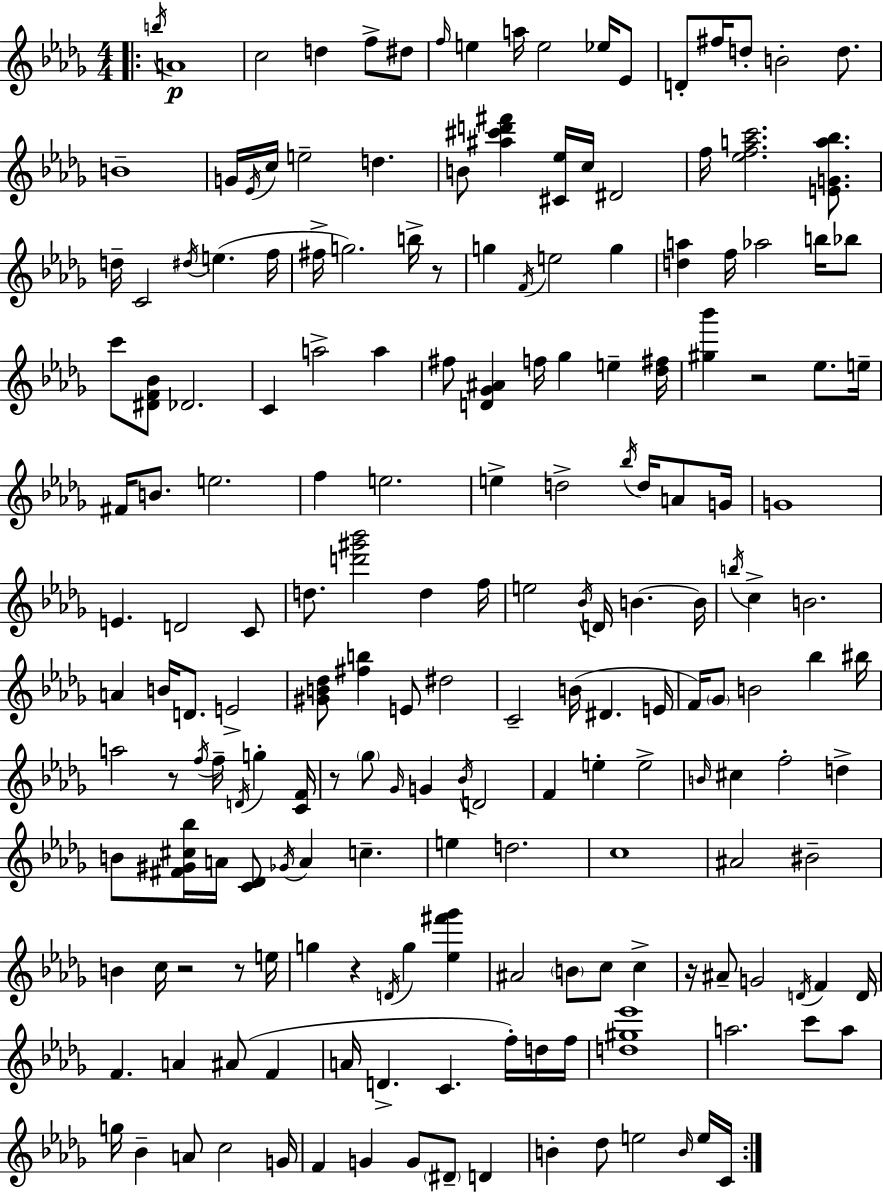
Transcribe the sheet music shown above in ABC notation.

X:1
T:
M:4/4
L:1/8
K:Bbm
|: {/=b/2} !p!=A8 | c4 =d2 !accent!f ^d | {f/2} =e2 =a/2 =e4 _e/2 _E | .=D ^f/2 .=d .=B4 =d3/2 |
!tenuto!=B8 | =G/2 {/E/2} c/2 !tenuto!=e4 =d3 | =B [^a^c'=d'^f']2 [^Ce]/2 =c/2 ^D4 | f/2 [ef=ac']6 [=E=G=ab]3/2 |
!tenuto!=d/2 C4 {/^d/2} (=e3 f/2 | !accent!^f/2 =g6) !accent!=b/2 z | =g2 {/F/2} =e4 =g2 | [=d=a]2 f/2 _a4 =b/2 _b |
c' [^DFB] _D6 | C2 !accent!=a4 =a2 | ^f [=DG^A]2 =f/2 g2 !tenuto!=e2 [_d^f]/2 | [^gb']2 z4 e3/2 !tenuto!=e/2 |
^F/2 =B3/2 =e6 | f2 =e6 | !accent!=e2 !accent!=d4 {/b/2} =d/2 =A =G/2 | =G8 |
=E3 =D4 C | =d3/2 [=d'^g'b']4 =d2 f/2 | =e4 {/B/2} =D/2 =B3- =B/2 | {/=b/2} !accent!c2 =B6 |
=A2 =B/2 =D3/2 !accent!=E4 | [^G=Bd] [^f=b]2 =E ^d4 | !tenuto!C4 (=B/2 ^D3 =E/2 | F/2) G =B4 _b2 ^b/2 |
=a4 z {/f/2} !tenuto!f/2 {/=D/2} .=g2 [CF]/2 | z g {G/2} =G2 {/B/2} =D4 | F2 .=e2 !accent!=e4 | {=B/2} ^c2 .f4 !accent!=d2 |
=B [^F^G^c_b]/2 =A/2 [=CD] {/_G/2} =A2 !tenuto!=c3 | =e2 =d6 | c8 | ^A4 !tenuto!^B4 |
=B2 c/2 z4 z =e/2 | =g2 z2 {/=D/2} =g2 [e^f'_g']2 | ^A4 =B c !accent!c2 | z/2 !tenuto!^A =G4 {/=D/2} F2 =D/2 |
F3 =A2 (^A F2 | =A/2 !accent!=D3 C3 .f/2) =d/2 f/2 | [=d^ge']8 | =a6 c' =a |
=g/2 !tenuto!B2 =A c4 =G/2 | F2 =G2 =G !tenuto!^D =D2 | .=B2 d =e4 {=B/2} =e/2 C/2 :|